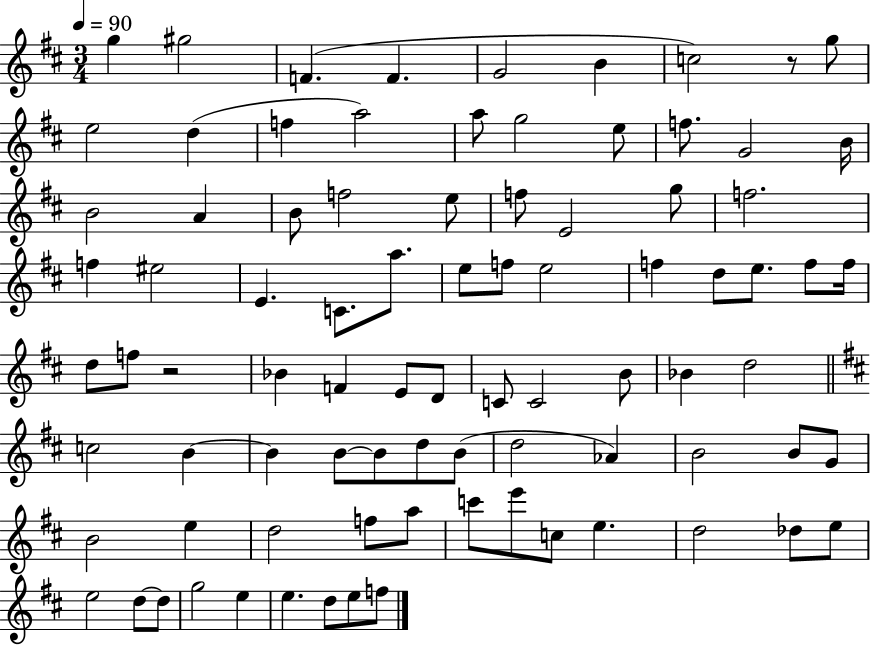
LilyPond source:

{
  \clef treble
  \numericTimeSignature
  \time 3/4
  \key d \major
  \tempo 4 = 90
  g''4 gis''2 | f'4.( f'4. | g'2 b'4 | c''2) r8 g''8 | \break e''2 d''4( | f''4 a''2) | a''8 g''2 e''8 | f''8. g'2 b'16 | \break b'2 a'4 | b'8 f''2 e''8 | f''8 e'2 g''8 | f''2. | \break f''4 eis''2 | e'4. c'8. a''8. | e''8 f''8 e''2 | f''4 d''8 e''8. f''8 f''16 | \break d''8 f''8 r2 | bes'4 f'4 e'8 d'8 | c'8 c'2 b'8 | bes'4 d''2 | \break \bar "||" \break \key b \minor c''2 b'4~ | b'4 b'8~ b'8 d''8 b'8( | d''2 aes'4) | b'2 b'8 g'8 | \break b'2 e''4 | d''2 f''8 a''8 | c'''8 e'''8 c''8 e''4. | d''2 des''8 e''8 | \break e''2 d''8~ d''8 | g''2 e''4 | e''4. d''8 e''8 f''8 | \bar "|."
}